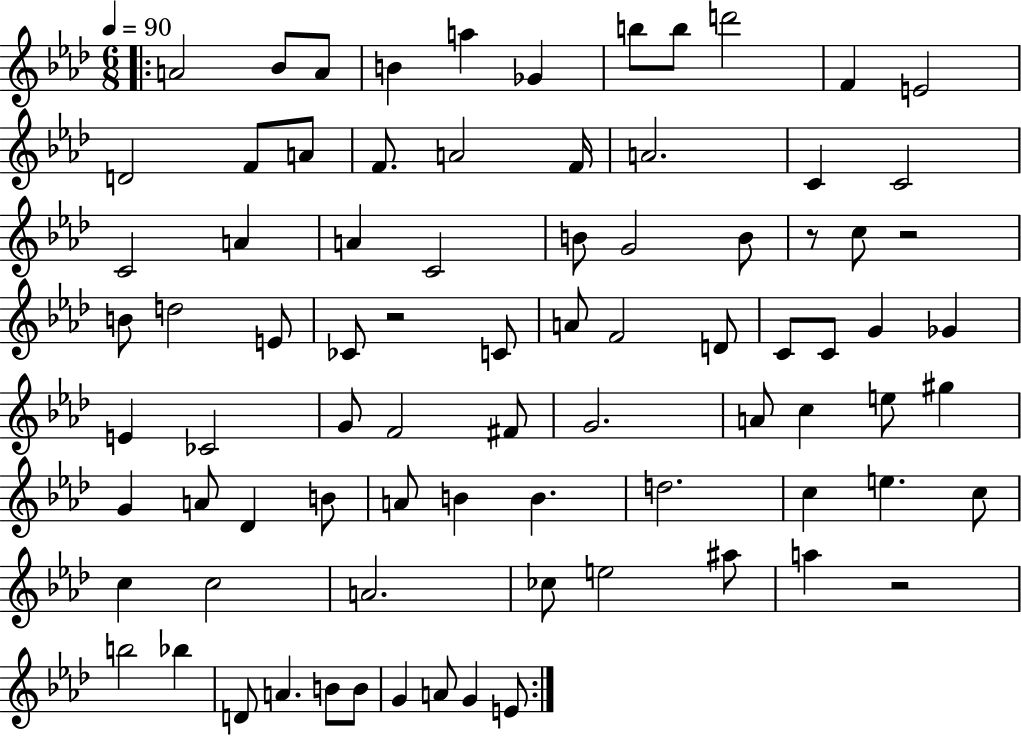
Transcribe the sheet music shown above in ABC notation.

X:1
T:
M:6/8
L:1/8
Q:1/4=90
K:Ab
|: =A4 B =A | =B2 =a2 _G2 | =b =b =d'4 | F2 =E4 |
=D4 F =A | F3/2 =A4 F/2 | =A6 | C2 C4 |
C4 =A2 | =A2 C4 | =B G4 =B | z c z4 |
=B =d4 =E | _C z4 =C | =A F4 =D | C C G2 _G2 |
=E2 _C4 | G F4 ^F | G6 | =A c2 =e ^g2 |
G2 =A D2 =B | =A =B2 =B3 | =d6 | c2 =e3 c |
c2 c4 | =A6 | _c =e4 ^a | =a2 z4 |
=b4 _b2 | =D =A3 =B =B | G2 =A G2 =E :|